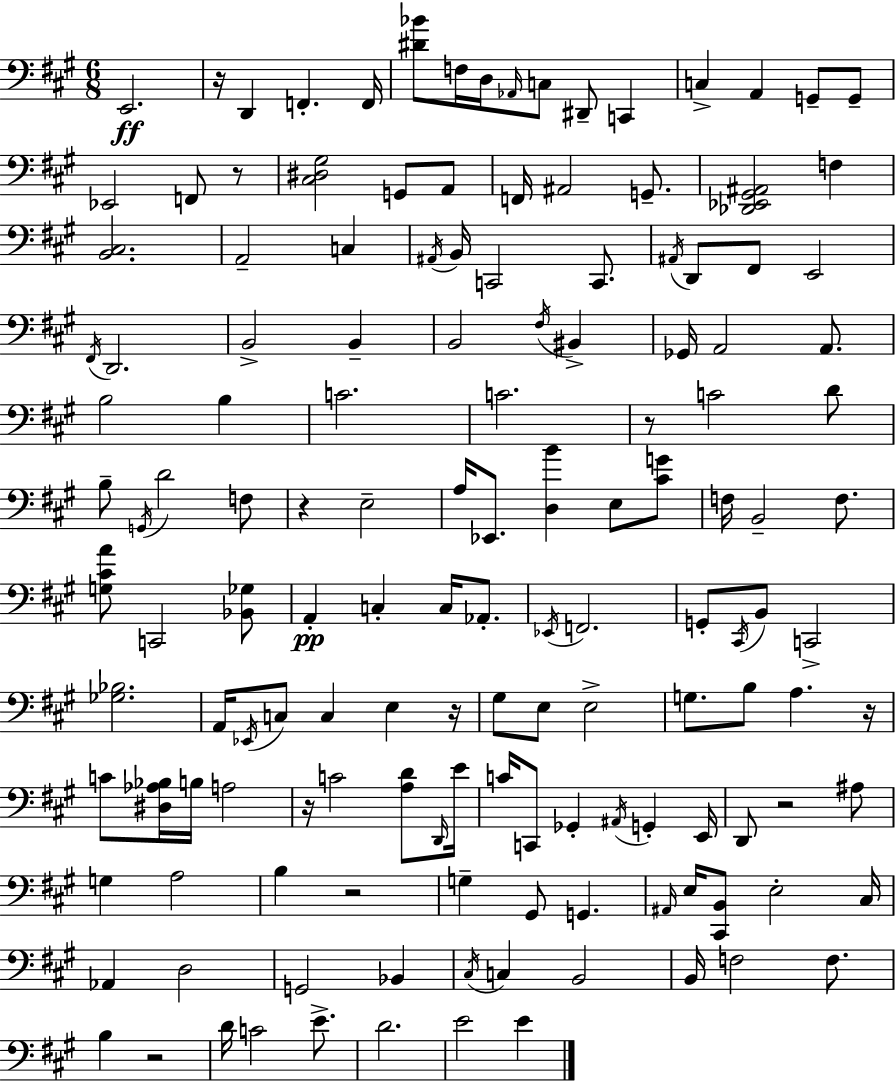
{
  \clef bass
  \numericTimeSignature
  \time 6/8
  \key a \major
  e,2.\ff | r16 d,4 f,4.-. f,16 | <dis' bes'>8 f16 d16 \grace { aes,16 } c8 dis,8-- c,4 | c4-> a,4 g,8-- g,8-- | \break ees,2 f,8 r8 | <cis dis gis>2 g,8 a,8 | f,16 ais,2 g,8.-- | <des, ees, gis, ais,>2 f4 | \break <b, cis>2. | a,2-- c4 | \acciaccatura { ais,16 } b,16 c,2 c,8. | \acciaccatura { ais,16 } d,8 fis,8 e,2 | \break \acciaccatura { fis,16 } d,2. | b,2-> b,4-- | b,2 \acciaccatura { fis16 } bis,4-> | ges,16 a,2 a,8. | \break b2 b4 | c'2. | c'2. | r8 c'2 d'8 | \break b8-- \acciaccatura { g,16 } d'2 f8 | r4 e2-- | a16 ees,8. <d b'>4 e8 <cis' g'>8 | f16 b,2-- f8. | \break <g cis' a'>8 c,2 <bes, ges>8 | a,4-.\pp c4-. c16 aes,8.-. | \acciaccatura { ees,16 } f,2. | g,8-. \acciaccatura { cis,16 } b,8 c,2-> | \break <ges bes>2. | a,16 \acciaccatura { ees,16 } c8 c4 e4 r16 | gis8 e8 e2-> | g8. b8 a4. r16 | \break c'8 <dis aes bes>16 b16 a2 | r16 c'2 <a d'>8 \grace { d,16 } e'16 | c'16 c,8 ges,4-. \acciaccatura { ais,16 } g,4-. e,16 | d,8 r2 ais8 | \break g4 a2 | b4 r2 | g4-- gis,8 g,4. | \grace { ais,16 } e16 <cis, b,>8 e2-. cis16 | \break aes,4 d2 | g,2 bes,4 | \acciaccatura { cis16 } c4 b,2 | b,16 f2 f8. | \break b4 r2 | d'16 c'2 e'8.-> | d'2. | e'2 e'4 | \break \bar "|."
}